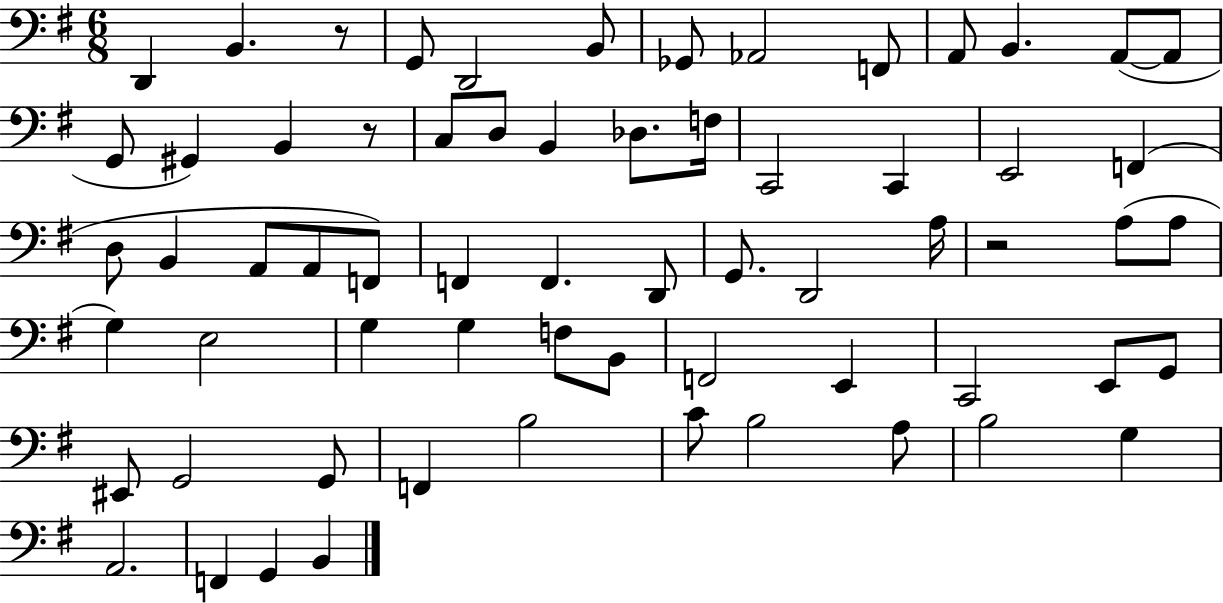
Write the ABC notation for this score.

X:1
T:
M:6/8
L:1/8
K:G clef=bass
D,,2 B,,3 z | G,, D,,4 B,, | _G,, _A,,4 =F,, | A,, B,,3 (A,,- A,, |
G,, ^G,,2) B,,2 z | C, D, B,,2 _D,3/2 =F,/2 | C,,4 C,,2 | E,,4 (=F,,2 |
D, B,,2 A,, A,, =F,,) | =F,,2 =F,,3 D,, | G,,3/2 D,,4 A,/2 | z4 (A, A, |
G,2) E,4 | G,2 G,2 =F, B,, | =F,,4 E,,2 | C,,4 E,, G,, |
^E,, G,,4 G,, | =F,,2 B,4 | C B,4 A, | B,4 G,2 |
A,,6 | =F,,2 G,,2 B,,2 |]